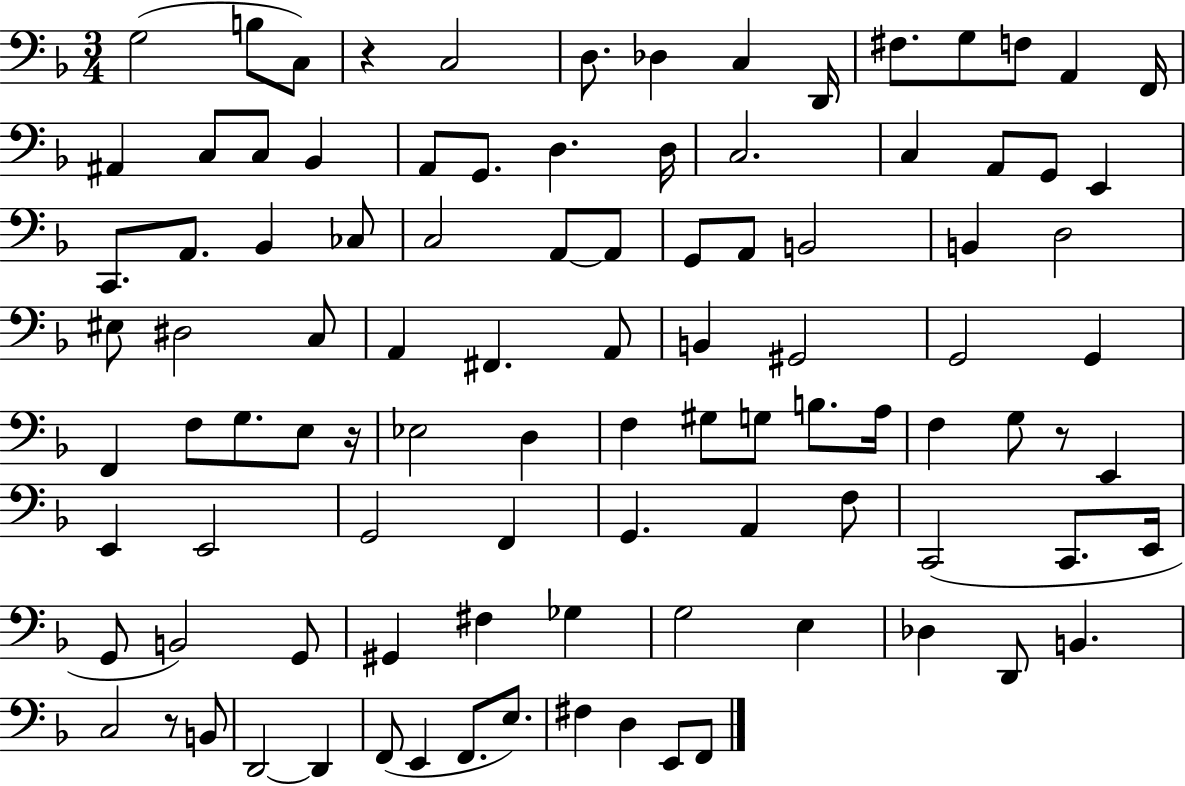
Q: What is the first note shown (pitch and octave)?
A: G3